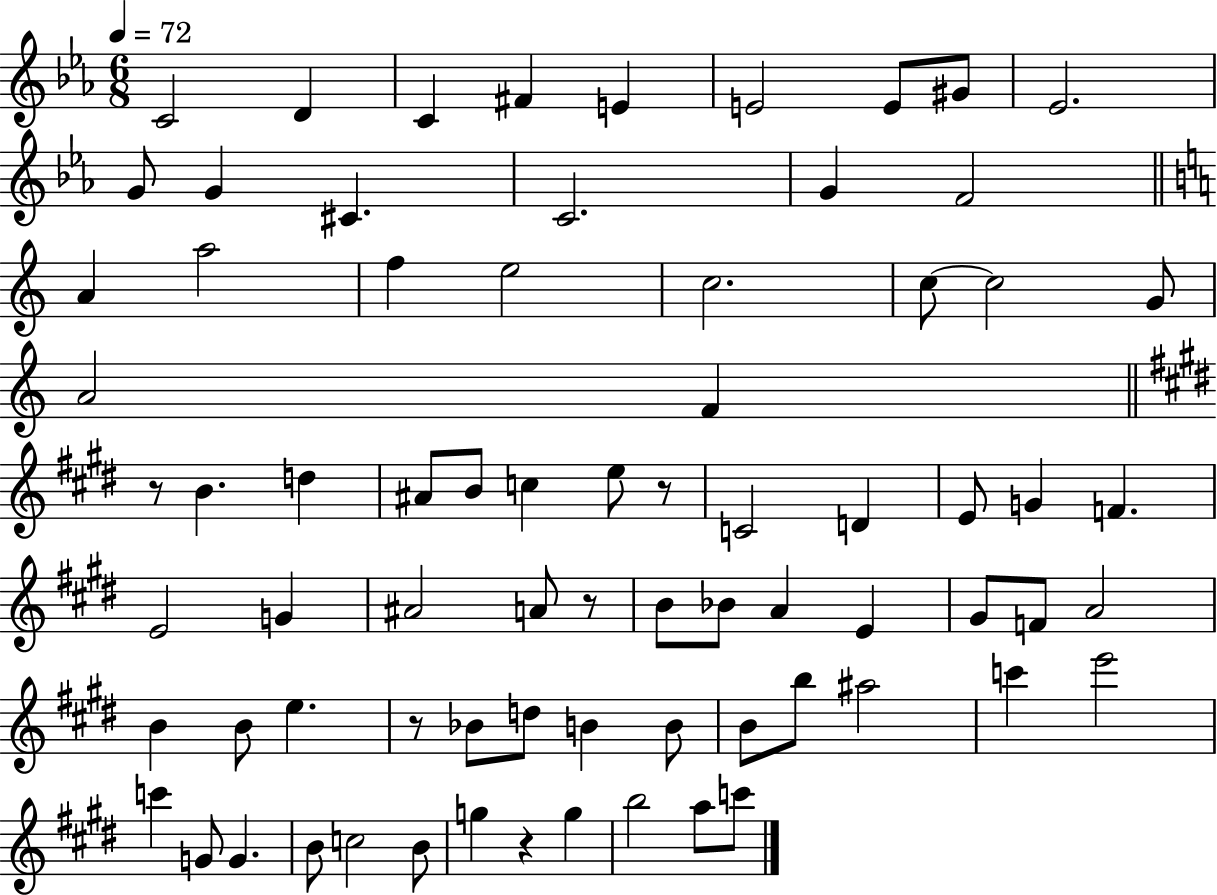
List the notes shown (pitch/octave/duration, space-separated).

C4/h D4/q C4/q F#4/q E4/q E4/h E4/e G#4/e Eb4/h. G4/e G4/q C#4/q. C4/h. G4/q F4/h A4/q A5/h F5/q E5/h C5/h. C5/e C5/h G4/e A4/h F4/q R/e B4/q. D5/q A#4/e B4/e C5/q E5/e R/e C4/h D4/q E4/e G4/q F4/q. E4/h G4/q A#4/h A4/e R/e B4/e Bb4/e A4/q E4/q G#4/e F4/e A4/h B4/q B4/e E5/q. R/e Bb4/e D5/e B4/q B4/e B4/e B5/e A#5/h C6/q E6/h C6/q G4/e G4/q. B4/e C5/h B4/e G5/q R/q G5/q B5/h A5/e C6/e